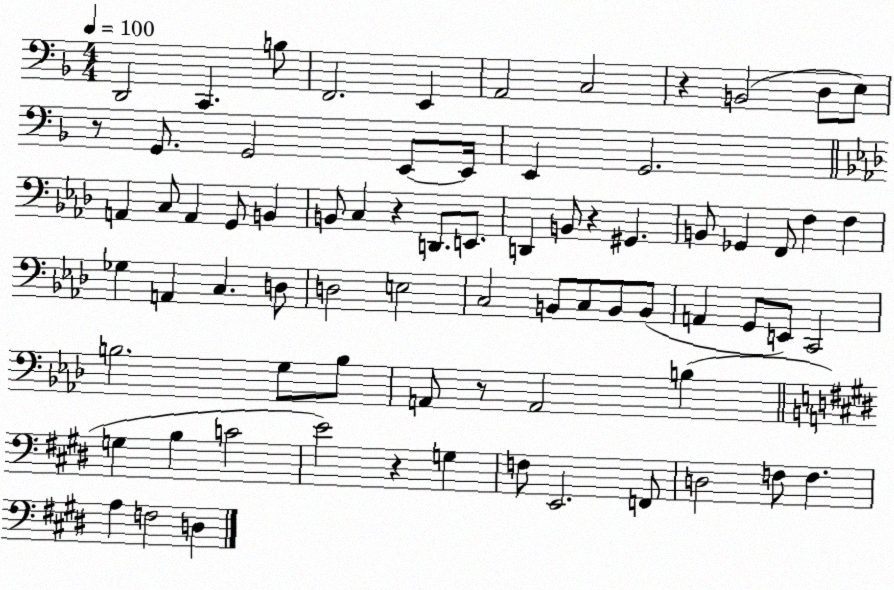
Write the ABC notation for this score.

X:1
T:
M:4/4
L:1/8
Q:1/4=100
K:F clef=bass
D,,4 C,,3 =B, | F,,6 E,,2 | A,,4 C,4 | z2 (=B,,4 D, E,) |
z G,,3/2 G,,4 E,,- E,,/2 | E,,2 G,,6 ||
K:Ab clef=bass
=A,,2 C, =A,,2 G,, =B,,2 | =B,, C,2 z2 =D,,3/2 =E,,3/2 | =D,,2 =B,, z2 ^G,,3 | =B,, _G,,2 F,, F,2 F,2 |
_G,2 =A,,2 C,3 =D, | =D,4 =E,4 | C,4 =B,, C, =B,, (=B,, | =A,,2 G,, =E,,) C,,4 |
=B,6 G, =B, | =A,, z =A,,4 (=B,2 ||
K:E clef=bass
=G,2 B,2 =C4 | E4) z2 =G,2 | =F, E,,6 =F,, | =D,4 =F, =F,3 |
A,2 =F,4 =D,2 |]